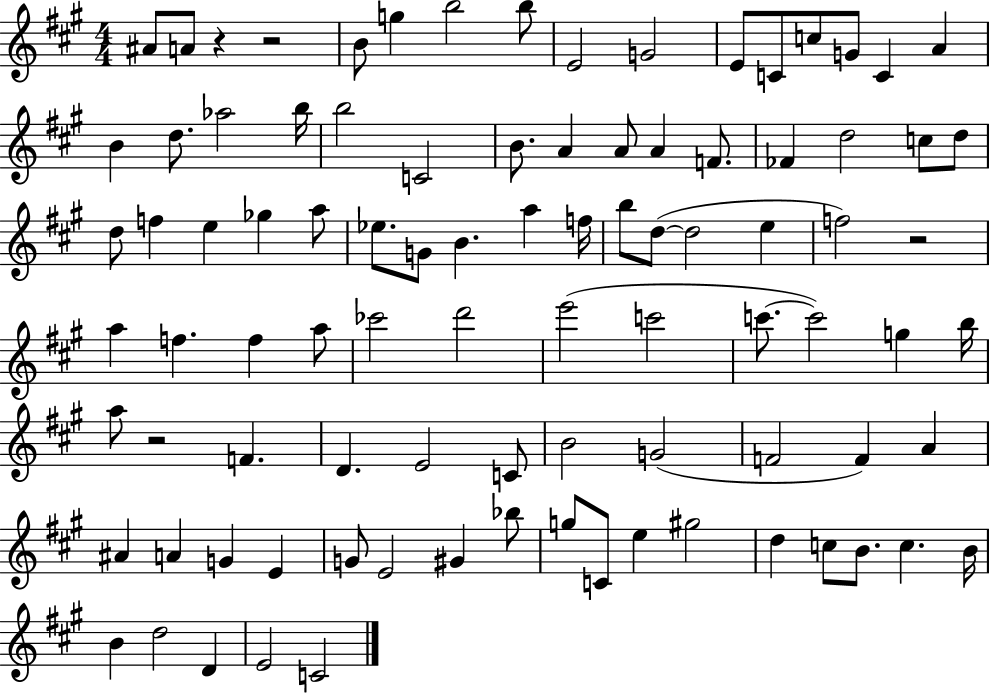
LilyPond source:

{
  \clef treble
  \numericTimeSignature
  \time 4/4
  \key a \major
  ais'8 a'8 r4 r2 | b'8 g''4 b''2 b''8 | e'2 g'2 | e'8 c'8 c''8 g'8 c'4 a'4 | \break b'4 d''8. aes''2 b''16 | b''2 c'2 | b'8. a'4 a'8 a'4 f'8. | fes'4 d''2 c''8 d''8 | \break d''8 f''4 e''4 ges''4 a''8 | ees''8. g'8 b'4. a''4 f''16 | b''8 d''8~( d''2 e''4 | f''2) r2 | \break a''4 f''4. f''4 a''8 | ces'''2 d'''2 | e'''2( c'''2 | c'''8.~ c'''2) g''4 b''16 | \break a''8 r2 f'4. | d'4. e'2 c'8 | b'2 g'2( | f'2 f'4) a'4 | \break ais'4 a'4 g'4 e'4 | g'8 e'2 gis'4 bes''8 | g''8 c'8 e''4 gis''2 | d''4 c''8 b'8. c''4. b'16 | \break b'4 d''2 d'4 | e'2 c'2 | \bar "|."
}